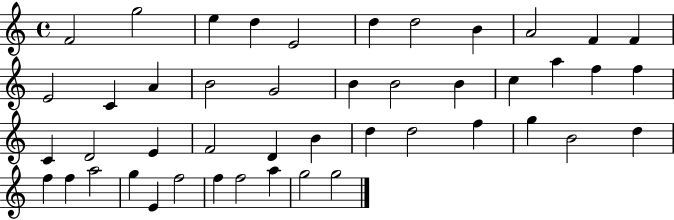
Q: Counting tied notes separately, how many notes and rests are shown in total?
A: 46